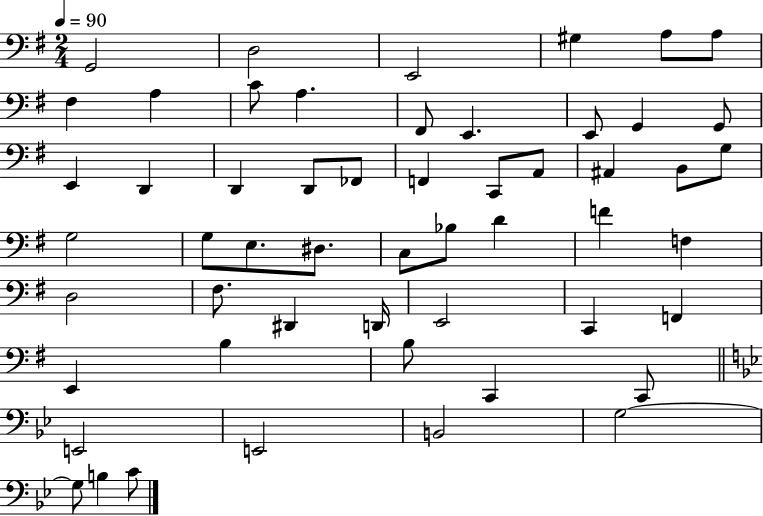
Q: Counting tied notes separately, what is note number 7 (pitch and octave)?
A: F#3